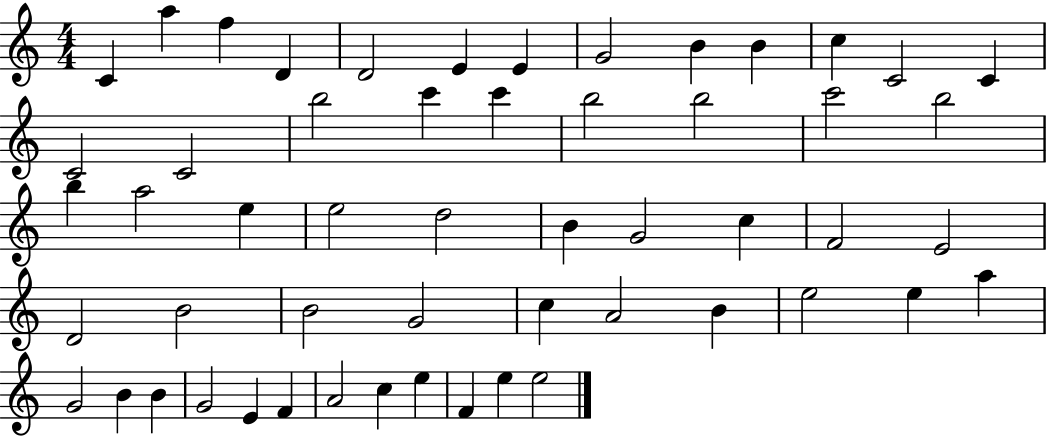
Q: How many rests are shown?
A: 0